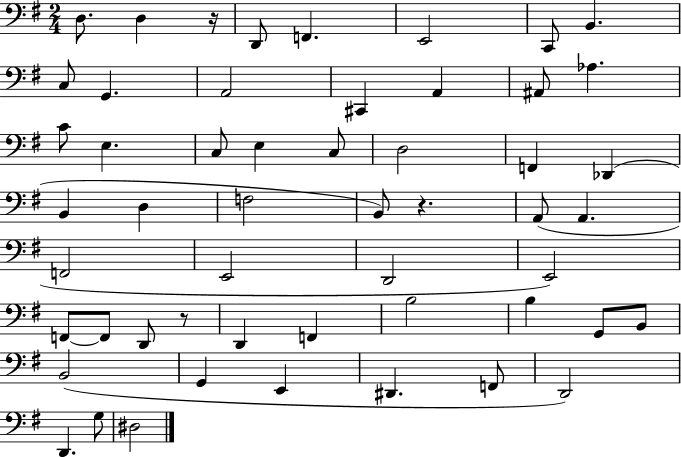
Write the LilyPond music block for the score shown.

{
  \clef bass
  \numericTimeSignature
  \time 2/4
  \key g \major
  d8. d4 r16 | d,8 f,4. | e,2 | c,8 b,4. | \break c8 g,4. | a,2 | cis,4 a,4 | ais,8 aes4. | \break c'8 e4. | c8 e4 c8 | d2 | f,4 des,4( | \break b,4 d4 | f2 | b,8) r4. | a,8( a,4. | \break f,2 | e,2 | d,2 | e,2) | \break f,8~ f,8 d,8 r8 | d,4 f,4 | b2 | b4 g,8 b,8 | \break b,2( | g,4 e,4 | dis,4. f,8 | d,2) | \break d,4. g8 | dis2 | \bar "|."
}